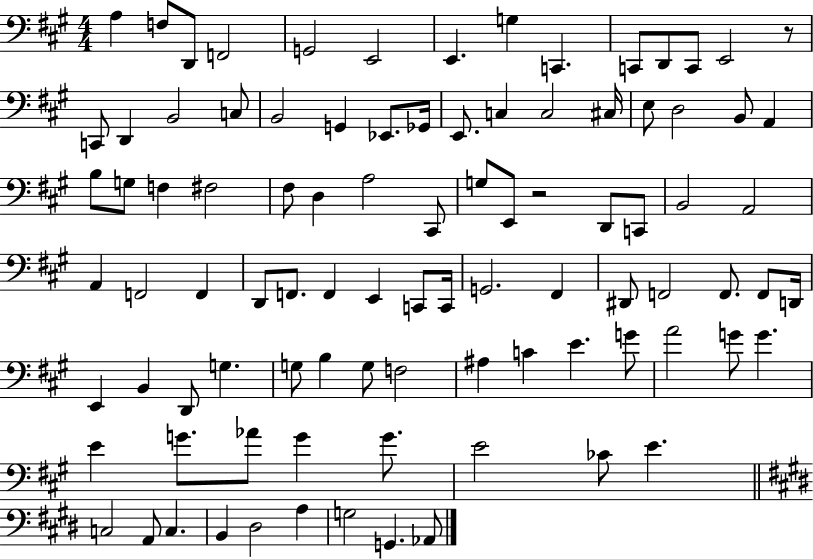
{
  \clef bass
  \numericTimeSignature
  \time 4/4
  \key a \major
  a4 f8 d,8 f,2 | g,2 e,2 | e,4. g4 c,4. | c,8 d,8 c,8 e,2 r8 | \break c,8 d,4 b,2 c8 | b,2 g,4 ees,8. ges,16 | e,8. c4 c2 cis16 | e8 d2 b,8 a,4 | \break b8 g8 f4 fis2 | fis8 d4 a2 cis,8 | g8 e,8 r2 d,8 c,8 | b,2 a,2 | \break a,4 f,2 f,4 | d,8 f,8. f,4 e,4 c,8 c,16 | g,2. fis,4 | dis,8 f,2 f,8. f,8 d,16 | \break e,4 b,4 d,8 g4. | g8 b4 g8 f2 | ais4 c'4 e'4. g'8 | a'2 g'8 g'4. | \break e'4 g'8. aes'8 g'4 g'8. | e'2 ces'8 e'4. | \bar "||" \break \key e \major c2 a,8 c4. | b,4 dis2 a4 | g2 g,4. aes,8 | \bar "|."
}